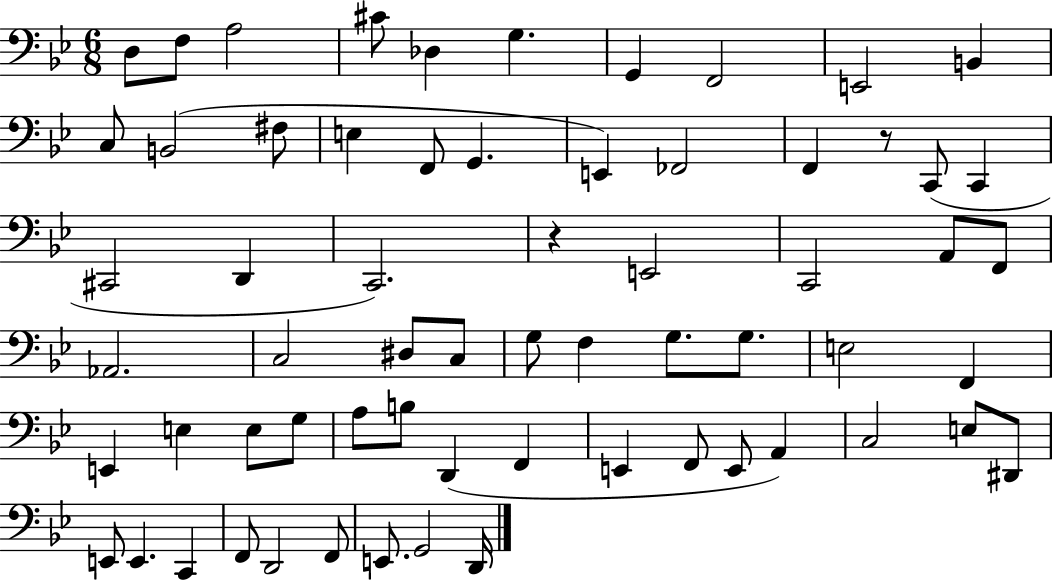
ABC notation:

X:1
T:
M:6/8
L:1/8
K:Bb clef=bass
D, F, A,4 | ^C _D,2 G,3 | G,,2 F,,4 | =E,,4 =B,,2 |
C, (=B,,4 ^F, | =E,2 F,, G,,3 | =E,,2) _F,,4 | F,,2 z (C,, C,,2 |
^C,,4 D,,2 | C,,6) | z2 =E,,4 | C,,4 A,, F,, |
_A,,6 | C,4 ^D, C, | G, F,2 G,3/2 G,3/2 | =E,4 F,,2 |
=E,,2 =E,2 =E, G, | A, =B, (D,,2 F,,2 | =E,,2 F,, =E,, A,,2) | C,4 =E, ^D,, |
=E,, =E,,3 C,,2 | F,, D,,4 F,, | =E,,3/2 G,,4 D,,/2 |]